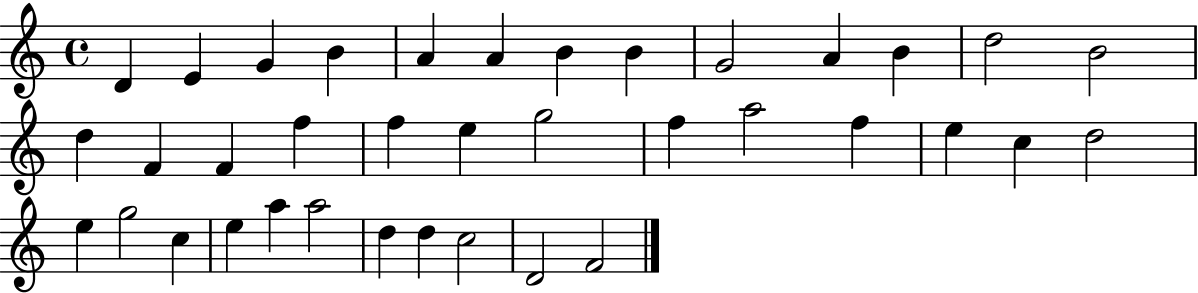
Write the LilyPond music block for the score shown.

{
  \clef treble
  \time 4/4
  \defaultTimeSignature
  \key c \major
  d'4 e'4 g'4 b'4 | a'4 a'4 b'4 b'4 | g'2 a'4 b'4 | d''2 b'2 | \break d''4 f'4 f'4 f''4 | f''4 e''4 g''2 | f''4 a''2 f''4 | e''4 c''4 d''2 | \break e''4 g''2 c''4 | e''4 a''4 a''2 | d''4 d''4 c''2 | d'2 f'2 | \break \bar "|."
}